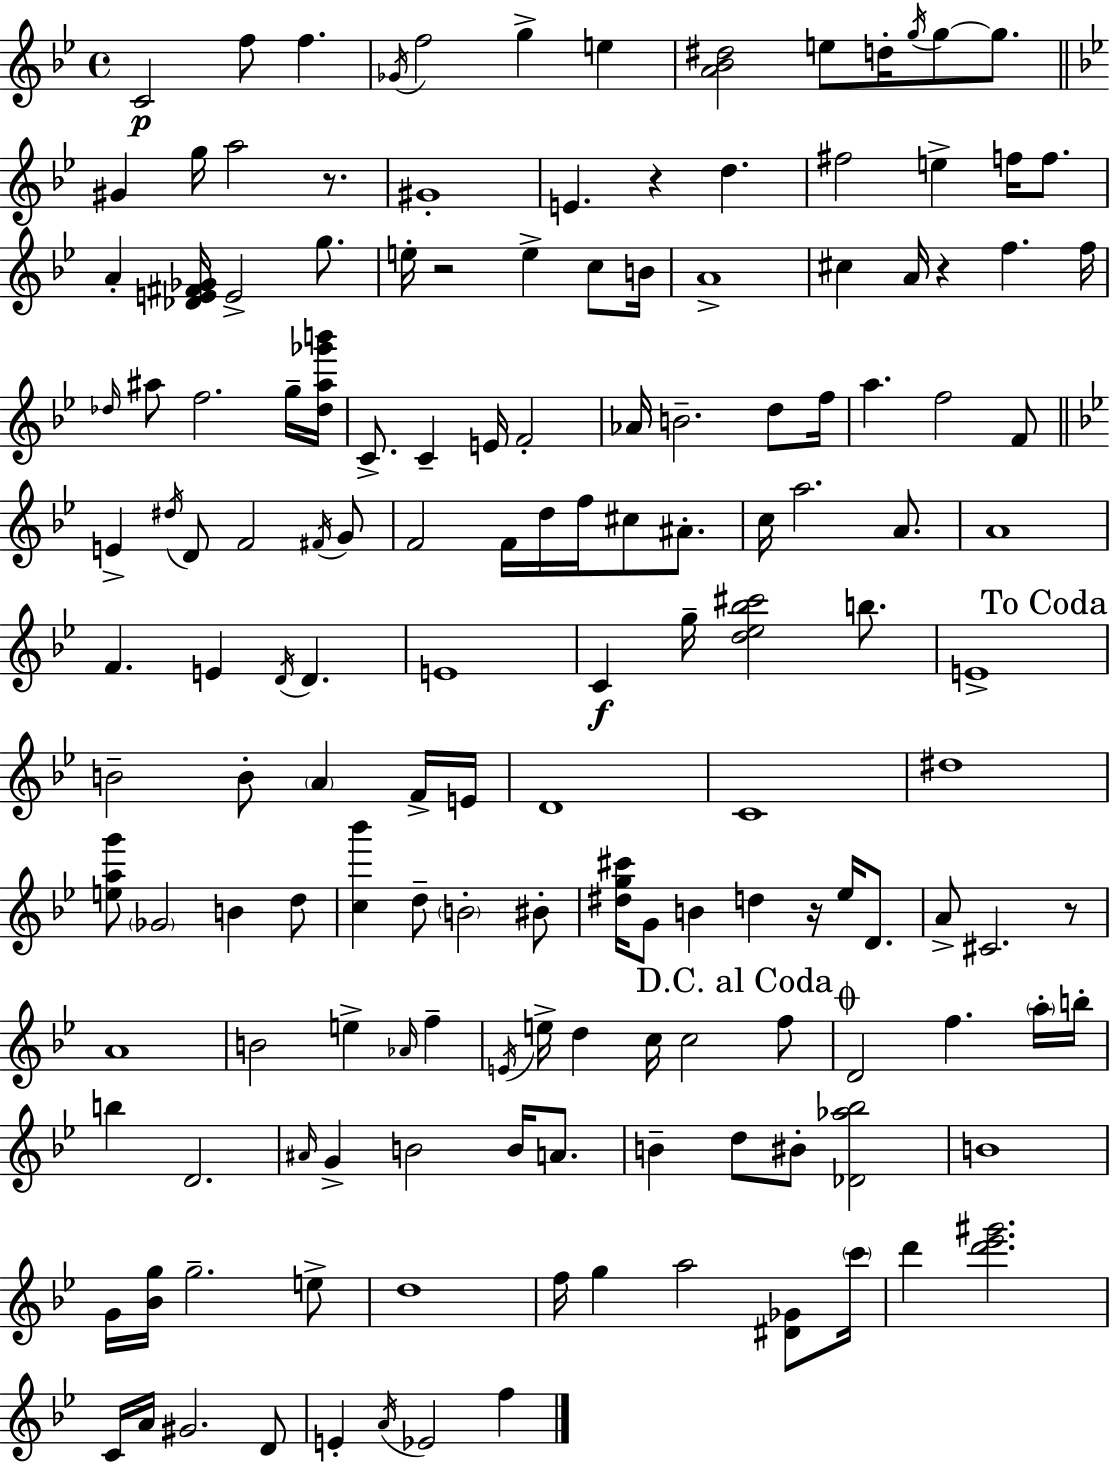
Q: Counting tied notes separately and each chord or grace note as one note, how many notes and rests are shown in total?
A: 155